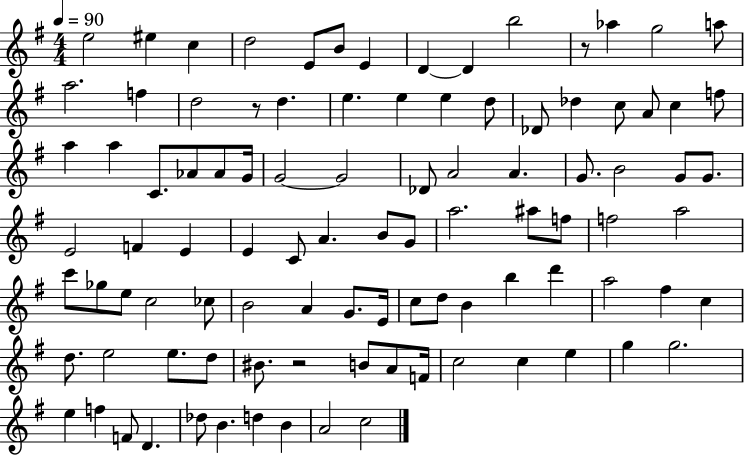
E5/h E#5/q C5/q D5/h E4/e B4/e E4/q D4/q D4/q B5/h R/e Ab5/q G5/h A5/e A5/h. F5/q D5/h R/e D5/q. E5/q. E5/q E5/q D5/e Db4/e Db5/q C5/e A4/e C5/q F5/e A5/q A5/q C4/e. Ab4/e Ab4/e G4/s G4/h G4/h Db4/e A4/h A4/q. G4/e. B4/h G4/e G4/e. E4/h F4/q E4/q E4/q C4/e A4/q. B4/e G4/e A5/h. A#5/e F5/e F5/h A5/h C6/e Gb5/e E5/e C5/h Cb5/e B4/h A4/q G4/e. E4/s C5/e D5/e B4/q B5/q D6/q A5/h F#5/q C5/q D5/e. E5/h E5/e. D5/e B#4/e. R/h B4/e A4/e F4/s C5/h C5/q E5/q G5/q G5/h. E5/q F5/q F4/e D4/q. Db5/e B4/q. D5/q B4/q A4/h C5/h